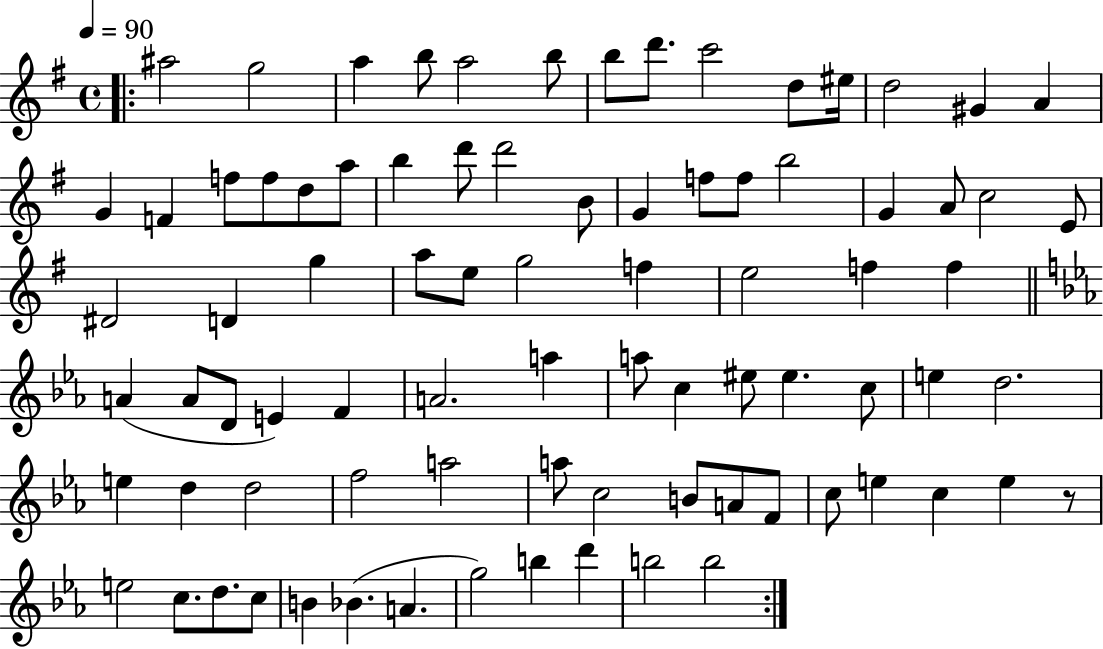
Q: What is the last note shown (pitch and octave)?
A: B5